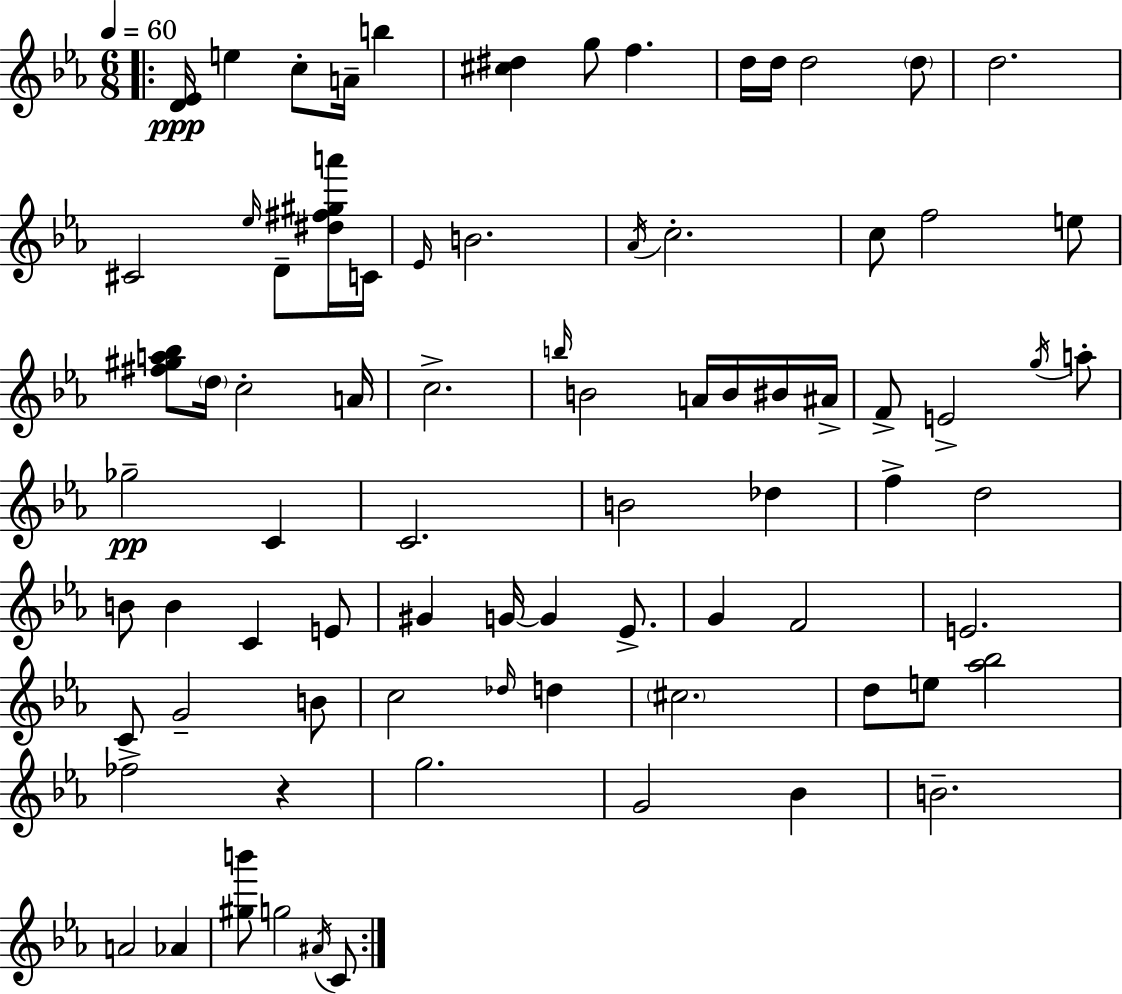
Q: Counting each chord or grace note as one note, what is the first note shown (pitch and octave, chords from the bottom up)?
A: [D4,Eb4]